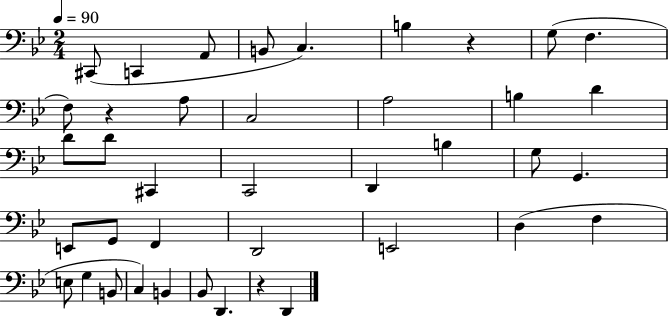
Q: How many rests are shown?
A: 3